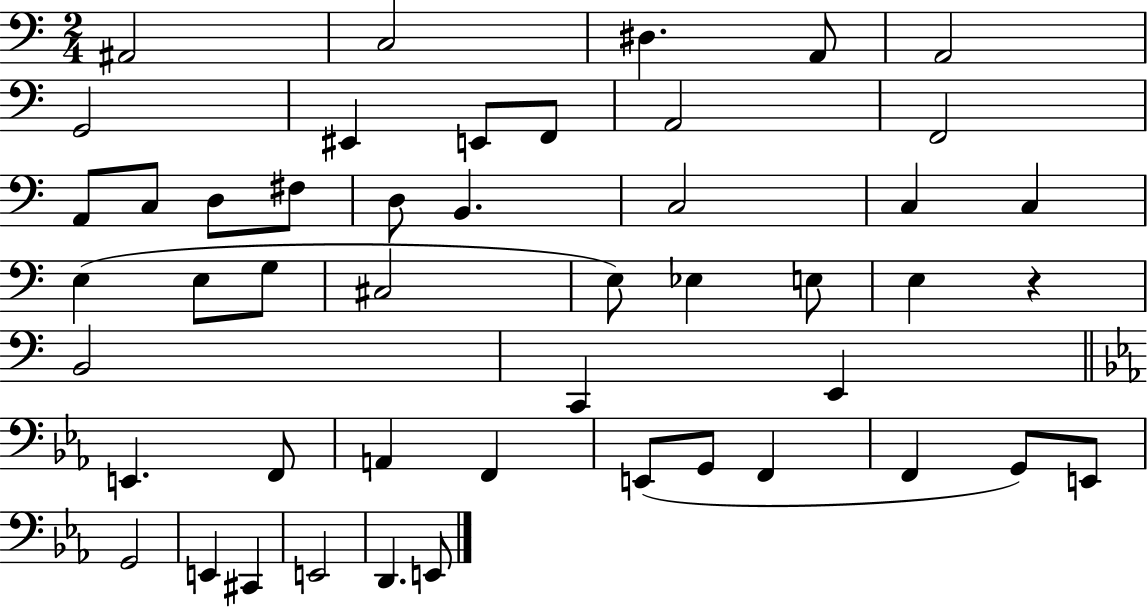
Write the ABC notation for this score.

X:1
T:
M:2/4
L:1/8
K:C clef=bass
^A,,4 | C,4 | ^D,3 A,, | A,,4 |
G,,4 | ^E,,2 =E,, F,, | A,,4 | F,,4 |
A,, C, D, ^F, | D, B,,3 | C,4 | C,2 C,2 |
(E,2 E, G, | ^C,4 | E,) _E,2 =E, | E,2 z2 |
B,,4 | C,,2 E,,2 ||
K:Cm clef=bass
=E,,3 F,, | =A,,2 F,,2 | (=E,, G,, F,,2 | F,,2 G,,) =E,, |
G,,4 | =E,,2 ^C,,2 | =E,,4 | D,,3 =E,, |]